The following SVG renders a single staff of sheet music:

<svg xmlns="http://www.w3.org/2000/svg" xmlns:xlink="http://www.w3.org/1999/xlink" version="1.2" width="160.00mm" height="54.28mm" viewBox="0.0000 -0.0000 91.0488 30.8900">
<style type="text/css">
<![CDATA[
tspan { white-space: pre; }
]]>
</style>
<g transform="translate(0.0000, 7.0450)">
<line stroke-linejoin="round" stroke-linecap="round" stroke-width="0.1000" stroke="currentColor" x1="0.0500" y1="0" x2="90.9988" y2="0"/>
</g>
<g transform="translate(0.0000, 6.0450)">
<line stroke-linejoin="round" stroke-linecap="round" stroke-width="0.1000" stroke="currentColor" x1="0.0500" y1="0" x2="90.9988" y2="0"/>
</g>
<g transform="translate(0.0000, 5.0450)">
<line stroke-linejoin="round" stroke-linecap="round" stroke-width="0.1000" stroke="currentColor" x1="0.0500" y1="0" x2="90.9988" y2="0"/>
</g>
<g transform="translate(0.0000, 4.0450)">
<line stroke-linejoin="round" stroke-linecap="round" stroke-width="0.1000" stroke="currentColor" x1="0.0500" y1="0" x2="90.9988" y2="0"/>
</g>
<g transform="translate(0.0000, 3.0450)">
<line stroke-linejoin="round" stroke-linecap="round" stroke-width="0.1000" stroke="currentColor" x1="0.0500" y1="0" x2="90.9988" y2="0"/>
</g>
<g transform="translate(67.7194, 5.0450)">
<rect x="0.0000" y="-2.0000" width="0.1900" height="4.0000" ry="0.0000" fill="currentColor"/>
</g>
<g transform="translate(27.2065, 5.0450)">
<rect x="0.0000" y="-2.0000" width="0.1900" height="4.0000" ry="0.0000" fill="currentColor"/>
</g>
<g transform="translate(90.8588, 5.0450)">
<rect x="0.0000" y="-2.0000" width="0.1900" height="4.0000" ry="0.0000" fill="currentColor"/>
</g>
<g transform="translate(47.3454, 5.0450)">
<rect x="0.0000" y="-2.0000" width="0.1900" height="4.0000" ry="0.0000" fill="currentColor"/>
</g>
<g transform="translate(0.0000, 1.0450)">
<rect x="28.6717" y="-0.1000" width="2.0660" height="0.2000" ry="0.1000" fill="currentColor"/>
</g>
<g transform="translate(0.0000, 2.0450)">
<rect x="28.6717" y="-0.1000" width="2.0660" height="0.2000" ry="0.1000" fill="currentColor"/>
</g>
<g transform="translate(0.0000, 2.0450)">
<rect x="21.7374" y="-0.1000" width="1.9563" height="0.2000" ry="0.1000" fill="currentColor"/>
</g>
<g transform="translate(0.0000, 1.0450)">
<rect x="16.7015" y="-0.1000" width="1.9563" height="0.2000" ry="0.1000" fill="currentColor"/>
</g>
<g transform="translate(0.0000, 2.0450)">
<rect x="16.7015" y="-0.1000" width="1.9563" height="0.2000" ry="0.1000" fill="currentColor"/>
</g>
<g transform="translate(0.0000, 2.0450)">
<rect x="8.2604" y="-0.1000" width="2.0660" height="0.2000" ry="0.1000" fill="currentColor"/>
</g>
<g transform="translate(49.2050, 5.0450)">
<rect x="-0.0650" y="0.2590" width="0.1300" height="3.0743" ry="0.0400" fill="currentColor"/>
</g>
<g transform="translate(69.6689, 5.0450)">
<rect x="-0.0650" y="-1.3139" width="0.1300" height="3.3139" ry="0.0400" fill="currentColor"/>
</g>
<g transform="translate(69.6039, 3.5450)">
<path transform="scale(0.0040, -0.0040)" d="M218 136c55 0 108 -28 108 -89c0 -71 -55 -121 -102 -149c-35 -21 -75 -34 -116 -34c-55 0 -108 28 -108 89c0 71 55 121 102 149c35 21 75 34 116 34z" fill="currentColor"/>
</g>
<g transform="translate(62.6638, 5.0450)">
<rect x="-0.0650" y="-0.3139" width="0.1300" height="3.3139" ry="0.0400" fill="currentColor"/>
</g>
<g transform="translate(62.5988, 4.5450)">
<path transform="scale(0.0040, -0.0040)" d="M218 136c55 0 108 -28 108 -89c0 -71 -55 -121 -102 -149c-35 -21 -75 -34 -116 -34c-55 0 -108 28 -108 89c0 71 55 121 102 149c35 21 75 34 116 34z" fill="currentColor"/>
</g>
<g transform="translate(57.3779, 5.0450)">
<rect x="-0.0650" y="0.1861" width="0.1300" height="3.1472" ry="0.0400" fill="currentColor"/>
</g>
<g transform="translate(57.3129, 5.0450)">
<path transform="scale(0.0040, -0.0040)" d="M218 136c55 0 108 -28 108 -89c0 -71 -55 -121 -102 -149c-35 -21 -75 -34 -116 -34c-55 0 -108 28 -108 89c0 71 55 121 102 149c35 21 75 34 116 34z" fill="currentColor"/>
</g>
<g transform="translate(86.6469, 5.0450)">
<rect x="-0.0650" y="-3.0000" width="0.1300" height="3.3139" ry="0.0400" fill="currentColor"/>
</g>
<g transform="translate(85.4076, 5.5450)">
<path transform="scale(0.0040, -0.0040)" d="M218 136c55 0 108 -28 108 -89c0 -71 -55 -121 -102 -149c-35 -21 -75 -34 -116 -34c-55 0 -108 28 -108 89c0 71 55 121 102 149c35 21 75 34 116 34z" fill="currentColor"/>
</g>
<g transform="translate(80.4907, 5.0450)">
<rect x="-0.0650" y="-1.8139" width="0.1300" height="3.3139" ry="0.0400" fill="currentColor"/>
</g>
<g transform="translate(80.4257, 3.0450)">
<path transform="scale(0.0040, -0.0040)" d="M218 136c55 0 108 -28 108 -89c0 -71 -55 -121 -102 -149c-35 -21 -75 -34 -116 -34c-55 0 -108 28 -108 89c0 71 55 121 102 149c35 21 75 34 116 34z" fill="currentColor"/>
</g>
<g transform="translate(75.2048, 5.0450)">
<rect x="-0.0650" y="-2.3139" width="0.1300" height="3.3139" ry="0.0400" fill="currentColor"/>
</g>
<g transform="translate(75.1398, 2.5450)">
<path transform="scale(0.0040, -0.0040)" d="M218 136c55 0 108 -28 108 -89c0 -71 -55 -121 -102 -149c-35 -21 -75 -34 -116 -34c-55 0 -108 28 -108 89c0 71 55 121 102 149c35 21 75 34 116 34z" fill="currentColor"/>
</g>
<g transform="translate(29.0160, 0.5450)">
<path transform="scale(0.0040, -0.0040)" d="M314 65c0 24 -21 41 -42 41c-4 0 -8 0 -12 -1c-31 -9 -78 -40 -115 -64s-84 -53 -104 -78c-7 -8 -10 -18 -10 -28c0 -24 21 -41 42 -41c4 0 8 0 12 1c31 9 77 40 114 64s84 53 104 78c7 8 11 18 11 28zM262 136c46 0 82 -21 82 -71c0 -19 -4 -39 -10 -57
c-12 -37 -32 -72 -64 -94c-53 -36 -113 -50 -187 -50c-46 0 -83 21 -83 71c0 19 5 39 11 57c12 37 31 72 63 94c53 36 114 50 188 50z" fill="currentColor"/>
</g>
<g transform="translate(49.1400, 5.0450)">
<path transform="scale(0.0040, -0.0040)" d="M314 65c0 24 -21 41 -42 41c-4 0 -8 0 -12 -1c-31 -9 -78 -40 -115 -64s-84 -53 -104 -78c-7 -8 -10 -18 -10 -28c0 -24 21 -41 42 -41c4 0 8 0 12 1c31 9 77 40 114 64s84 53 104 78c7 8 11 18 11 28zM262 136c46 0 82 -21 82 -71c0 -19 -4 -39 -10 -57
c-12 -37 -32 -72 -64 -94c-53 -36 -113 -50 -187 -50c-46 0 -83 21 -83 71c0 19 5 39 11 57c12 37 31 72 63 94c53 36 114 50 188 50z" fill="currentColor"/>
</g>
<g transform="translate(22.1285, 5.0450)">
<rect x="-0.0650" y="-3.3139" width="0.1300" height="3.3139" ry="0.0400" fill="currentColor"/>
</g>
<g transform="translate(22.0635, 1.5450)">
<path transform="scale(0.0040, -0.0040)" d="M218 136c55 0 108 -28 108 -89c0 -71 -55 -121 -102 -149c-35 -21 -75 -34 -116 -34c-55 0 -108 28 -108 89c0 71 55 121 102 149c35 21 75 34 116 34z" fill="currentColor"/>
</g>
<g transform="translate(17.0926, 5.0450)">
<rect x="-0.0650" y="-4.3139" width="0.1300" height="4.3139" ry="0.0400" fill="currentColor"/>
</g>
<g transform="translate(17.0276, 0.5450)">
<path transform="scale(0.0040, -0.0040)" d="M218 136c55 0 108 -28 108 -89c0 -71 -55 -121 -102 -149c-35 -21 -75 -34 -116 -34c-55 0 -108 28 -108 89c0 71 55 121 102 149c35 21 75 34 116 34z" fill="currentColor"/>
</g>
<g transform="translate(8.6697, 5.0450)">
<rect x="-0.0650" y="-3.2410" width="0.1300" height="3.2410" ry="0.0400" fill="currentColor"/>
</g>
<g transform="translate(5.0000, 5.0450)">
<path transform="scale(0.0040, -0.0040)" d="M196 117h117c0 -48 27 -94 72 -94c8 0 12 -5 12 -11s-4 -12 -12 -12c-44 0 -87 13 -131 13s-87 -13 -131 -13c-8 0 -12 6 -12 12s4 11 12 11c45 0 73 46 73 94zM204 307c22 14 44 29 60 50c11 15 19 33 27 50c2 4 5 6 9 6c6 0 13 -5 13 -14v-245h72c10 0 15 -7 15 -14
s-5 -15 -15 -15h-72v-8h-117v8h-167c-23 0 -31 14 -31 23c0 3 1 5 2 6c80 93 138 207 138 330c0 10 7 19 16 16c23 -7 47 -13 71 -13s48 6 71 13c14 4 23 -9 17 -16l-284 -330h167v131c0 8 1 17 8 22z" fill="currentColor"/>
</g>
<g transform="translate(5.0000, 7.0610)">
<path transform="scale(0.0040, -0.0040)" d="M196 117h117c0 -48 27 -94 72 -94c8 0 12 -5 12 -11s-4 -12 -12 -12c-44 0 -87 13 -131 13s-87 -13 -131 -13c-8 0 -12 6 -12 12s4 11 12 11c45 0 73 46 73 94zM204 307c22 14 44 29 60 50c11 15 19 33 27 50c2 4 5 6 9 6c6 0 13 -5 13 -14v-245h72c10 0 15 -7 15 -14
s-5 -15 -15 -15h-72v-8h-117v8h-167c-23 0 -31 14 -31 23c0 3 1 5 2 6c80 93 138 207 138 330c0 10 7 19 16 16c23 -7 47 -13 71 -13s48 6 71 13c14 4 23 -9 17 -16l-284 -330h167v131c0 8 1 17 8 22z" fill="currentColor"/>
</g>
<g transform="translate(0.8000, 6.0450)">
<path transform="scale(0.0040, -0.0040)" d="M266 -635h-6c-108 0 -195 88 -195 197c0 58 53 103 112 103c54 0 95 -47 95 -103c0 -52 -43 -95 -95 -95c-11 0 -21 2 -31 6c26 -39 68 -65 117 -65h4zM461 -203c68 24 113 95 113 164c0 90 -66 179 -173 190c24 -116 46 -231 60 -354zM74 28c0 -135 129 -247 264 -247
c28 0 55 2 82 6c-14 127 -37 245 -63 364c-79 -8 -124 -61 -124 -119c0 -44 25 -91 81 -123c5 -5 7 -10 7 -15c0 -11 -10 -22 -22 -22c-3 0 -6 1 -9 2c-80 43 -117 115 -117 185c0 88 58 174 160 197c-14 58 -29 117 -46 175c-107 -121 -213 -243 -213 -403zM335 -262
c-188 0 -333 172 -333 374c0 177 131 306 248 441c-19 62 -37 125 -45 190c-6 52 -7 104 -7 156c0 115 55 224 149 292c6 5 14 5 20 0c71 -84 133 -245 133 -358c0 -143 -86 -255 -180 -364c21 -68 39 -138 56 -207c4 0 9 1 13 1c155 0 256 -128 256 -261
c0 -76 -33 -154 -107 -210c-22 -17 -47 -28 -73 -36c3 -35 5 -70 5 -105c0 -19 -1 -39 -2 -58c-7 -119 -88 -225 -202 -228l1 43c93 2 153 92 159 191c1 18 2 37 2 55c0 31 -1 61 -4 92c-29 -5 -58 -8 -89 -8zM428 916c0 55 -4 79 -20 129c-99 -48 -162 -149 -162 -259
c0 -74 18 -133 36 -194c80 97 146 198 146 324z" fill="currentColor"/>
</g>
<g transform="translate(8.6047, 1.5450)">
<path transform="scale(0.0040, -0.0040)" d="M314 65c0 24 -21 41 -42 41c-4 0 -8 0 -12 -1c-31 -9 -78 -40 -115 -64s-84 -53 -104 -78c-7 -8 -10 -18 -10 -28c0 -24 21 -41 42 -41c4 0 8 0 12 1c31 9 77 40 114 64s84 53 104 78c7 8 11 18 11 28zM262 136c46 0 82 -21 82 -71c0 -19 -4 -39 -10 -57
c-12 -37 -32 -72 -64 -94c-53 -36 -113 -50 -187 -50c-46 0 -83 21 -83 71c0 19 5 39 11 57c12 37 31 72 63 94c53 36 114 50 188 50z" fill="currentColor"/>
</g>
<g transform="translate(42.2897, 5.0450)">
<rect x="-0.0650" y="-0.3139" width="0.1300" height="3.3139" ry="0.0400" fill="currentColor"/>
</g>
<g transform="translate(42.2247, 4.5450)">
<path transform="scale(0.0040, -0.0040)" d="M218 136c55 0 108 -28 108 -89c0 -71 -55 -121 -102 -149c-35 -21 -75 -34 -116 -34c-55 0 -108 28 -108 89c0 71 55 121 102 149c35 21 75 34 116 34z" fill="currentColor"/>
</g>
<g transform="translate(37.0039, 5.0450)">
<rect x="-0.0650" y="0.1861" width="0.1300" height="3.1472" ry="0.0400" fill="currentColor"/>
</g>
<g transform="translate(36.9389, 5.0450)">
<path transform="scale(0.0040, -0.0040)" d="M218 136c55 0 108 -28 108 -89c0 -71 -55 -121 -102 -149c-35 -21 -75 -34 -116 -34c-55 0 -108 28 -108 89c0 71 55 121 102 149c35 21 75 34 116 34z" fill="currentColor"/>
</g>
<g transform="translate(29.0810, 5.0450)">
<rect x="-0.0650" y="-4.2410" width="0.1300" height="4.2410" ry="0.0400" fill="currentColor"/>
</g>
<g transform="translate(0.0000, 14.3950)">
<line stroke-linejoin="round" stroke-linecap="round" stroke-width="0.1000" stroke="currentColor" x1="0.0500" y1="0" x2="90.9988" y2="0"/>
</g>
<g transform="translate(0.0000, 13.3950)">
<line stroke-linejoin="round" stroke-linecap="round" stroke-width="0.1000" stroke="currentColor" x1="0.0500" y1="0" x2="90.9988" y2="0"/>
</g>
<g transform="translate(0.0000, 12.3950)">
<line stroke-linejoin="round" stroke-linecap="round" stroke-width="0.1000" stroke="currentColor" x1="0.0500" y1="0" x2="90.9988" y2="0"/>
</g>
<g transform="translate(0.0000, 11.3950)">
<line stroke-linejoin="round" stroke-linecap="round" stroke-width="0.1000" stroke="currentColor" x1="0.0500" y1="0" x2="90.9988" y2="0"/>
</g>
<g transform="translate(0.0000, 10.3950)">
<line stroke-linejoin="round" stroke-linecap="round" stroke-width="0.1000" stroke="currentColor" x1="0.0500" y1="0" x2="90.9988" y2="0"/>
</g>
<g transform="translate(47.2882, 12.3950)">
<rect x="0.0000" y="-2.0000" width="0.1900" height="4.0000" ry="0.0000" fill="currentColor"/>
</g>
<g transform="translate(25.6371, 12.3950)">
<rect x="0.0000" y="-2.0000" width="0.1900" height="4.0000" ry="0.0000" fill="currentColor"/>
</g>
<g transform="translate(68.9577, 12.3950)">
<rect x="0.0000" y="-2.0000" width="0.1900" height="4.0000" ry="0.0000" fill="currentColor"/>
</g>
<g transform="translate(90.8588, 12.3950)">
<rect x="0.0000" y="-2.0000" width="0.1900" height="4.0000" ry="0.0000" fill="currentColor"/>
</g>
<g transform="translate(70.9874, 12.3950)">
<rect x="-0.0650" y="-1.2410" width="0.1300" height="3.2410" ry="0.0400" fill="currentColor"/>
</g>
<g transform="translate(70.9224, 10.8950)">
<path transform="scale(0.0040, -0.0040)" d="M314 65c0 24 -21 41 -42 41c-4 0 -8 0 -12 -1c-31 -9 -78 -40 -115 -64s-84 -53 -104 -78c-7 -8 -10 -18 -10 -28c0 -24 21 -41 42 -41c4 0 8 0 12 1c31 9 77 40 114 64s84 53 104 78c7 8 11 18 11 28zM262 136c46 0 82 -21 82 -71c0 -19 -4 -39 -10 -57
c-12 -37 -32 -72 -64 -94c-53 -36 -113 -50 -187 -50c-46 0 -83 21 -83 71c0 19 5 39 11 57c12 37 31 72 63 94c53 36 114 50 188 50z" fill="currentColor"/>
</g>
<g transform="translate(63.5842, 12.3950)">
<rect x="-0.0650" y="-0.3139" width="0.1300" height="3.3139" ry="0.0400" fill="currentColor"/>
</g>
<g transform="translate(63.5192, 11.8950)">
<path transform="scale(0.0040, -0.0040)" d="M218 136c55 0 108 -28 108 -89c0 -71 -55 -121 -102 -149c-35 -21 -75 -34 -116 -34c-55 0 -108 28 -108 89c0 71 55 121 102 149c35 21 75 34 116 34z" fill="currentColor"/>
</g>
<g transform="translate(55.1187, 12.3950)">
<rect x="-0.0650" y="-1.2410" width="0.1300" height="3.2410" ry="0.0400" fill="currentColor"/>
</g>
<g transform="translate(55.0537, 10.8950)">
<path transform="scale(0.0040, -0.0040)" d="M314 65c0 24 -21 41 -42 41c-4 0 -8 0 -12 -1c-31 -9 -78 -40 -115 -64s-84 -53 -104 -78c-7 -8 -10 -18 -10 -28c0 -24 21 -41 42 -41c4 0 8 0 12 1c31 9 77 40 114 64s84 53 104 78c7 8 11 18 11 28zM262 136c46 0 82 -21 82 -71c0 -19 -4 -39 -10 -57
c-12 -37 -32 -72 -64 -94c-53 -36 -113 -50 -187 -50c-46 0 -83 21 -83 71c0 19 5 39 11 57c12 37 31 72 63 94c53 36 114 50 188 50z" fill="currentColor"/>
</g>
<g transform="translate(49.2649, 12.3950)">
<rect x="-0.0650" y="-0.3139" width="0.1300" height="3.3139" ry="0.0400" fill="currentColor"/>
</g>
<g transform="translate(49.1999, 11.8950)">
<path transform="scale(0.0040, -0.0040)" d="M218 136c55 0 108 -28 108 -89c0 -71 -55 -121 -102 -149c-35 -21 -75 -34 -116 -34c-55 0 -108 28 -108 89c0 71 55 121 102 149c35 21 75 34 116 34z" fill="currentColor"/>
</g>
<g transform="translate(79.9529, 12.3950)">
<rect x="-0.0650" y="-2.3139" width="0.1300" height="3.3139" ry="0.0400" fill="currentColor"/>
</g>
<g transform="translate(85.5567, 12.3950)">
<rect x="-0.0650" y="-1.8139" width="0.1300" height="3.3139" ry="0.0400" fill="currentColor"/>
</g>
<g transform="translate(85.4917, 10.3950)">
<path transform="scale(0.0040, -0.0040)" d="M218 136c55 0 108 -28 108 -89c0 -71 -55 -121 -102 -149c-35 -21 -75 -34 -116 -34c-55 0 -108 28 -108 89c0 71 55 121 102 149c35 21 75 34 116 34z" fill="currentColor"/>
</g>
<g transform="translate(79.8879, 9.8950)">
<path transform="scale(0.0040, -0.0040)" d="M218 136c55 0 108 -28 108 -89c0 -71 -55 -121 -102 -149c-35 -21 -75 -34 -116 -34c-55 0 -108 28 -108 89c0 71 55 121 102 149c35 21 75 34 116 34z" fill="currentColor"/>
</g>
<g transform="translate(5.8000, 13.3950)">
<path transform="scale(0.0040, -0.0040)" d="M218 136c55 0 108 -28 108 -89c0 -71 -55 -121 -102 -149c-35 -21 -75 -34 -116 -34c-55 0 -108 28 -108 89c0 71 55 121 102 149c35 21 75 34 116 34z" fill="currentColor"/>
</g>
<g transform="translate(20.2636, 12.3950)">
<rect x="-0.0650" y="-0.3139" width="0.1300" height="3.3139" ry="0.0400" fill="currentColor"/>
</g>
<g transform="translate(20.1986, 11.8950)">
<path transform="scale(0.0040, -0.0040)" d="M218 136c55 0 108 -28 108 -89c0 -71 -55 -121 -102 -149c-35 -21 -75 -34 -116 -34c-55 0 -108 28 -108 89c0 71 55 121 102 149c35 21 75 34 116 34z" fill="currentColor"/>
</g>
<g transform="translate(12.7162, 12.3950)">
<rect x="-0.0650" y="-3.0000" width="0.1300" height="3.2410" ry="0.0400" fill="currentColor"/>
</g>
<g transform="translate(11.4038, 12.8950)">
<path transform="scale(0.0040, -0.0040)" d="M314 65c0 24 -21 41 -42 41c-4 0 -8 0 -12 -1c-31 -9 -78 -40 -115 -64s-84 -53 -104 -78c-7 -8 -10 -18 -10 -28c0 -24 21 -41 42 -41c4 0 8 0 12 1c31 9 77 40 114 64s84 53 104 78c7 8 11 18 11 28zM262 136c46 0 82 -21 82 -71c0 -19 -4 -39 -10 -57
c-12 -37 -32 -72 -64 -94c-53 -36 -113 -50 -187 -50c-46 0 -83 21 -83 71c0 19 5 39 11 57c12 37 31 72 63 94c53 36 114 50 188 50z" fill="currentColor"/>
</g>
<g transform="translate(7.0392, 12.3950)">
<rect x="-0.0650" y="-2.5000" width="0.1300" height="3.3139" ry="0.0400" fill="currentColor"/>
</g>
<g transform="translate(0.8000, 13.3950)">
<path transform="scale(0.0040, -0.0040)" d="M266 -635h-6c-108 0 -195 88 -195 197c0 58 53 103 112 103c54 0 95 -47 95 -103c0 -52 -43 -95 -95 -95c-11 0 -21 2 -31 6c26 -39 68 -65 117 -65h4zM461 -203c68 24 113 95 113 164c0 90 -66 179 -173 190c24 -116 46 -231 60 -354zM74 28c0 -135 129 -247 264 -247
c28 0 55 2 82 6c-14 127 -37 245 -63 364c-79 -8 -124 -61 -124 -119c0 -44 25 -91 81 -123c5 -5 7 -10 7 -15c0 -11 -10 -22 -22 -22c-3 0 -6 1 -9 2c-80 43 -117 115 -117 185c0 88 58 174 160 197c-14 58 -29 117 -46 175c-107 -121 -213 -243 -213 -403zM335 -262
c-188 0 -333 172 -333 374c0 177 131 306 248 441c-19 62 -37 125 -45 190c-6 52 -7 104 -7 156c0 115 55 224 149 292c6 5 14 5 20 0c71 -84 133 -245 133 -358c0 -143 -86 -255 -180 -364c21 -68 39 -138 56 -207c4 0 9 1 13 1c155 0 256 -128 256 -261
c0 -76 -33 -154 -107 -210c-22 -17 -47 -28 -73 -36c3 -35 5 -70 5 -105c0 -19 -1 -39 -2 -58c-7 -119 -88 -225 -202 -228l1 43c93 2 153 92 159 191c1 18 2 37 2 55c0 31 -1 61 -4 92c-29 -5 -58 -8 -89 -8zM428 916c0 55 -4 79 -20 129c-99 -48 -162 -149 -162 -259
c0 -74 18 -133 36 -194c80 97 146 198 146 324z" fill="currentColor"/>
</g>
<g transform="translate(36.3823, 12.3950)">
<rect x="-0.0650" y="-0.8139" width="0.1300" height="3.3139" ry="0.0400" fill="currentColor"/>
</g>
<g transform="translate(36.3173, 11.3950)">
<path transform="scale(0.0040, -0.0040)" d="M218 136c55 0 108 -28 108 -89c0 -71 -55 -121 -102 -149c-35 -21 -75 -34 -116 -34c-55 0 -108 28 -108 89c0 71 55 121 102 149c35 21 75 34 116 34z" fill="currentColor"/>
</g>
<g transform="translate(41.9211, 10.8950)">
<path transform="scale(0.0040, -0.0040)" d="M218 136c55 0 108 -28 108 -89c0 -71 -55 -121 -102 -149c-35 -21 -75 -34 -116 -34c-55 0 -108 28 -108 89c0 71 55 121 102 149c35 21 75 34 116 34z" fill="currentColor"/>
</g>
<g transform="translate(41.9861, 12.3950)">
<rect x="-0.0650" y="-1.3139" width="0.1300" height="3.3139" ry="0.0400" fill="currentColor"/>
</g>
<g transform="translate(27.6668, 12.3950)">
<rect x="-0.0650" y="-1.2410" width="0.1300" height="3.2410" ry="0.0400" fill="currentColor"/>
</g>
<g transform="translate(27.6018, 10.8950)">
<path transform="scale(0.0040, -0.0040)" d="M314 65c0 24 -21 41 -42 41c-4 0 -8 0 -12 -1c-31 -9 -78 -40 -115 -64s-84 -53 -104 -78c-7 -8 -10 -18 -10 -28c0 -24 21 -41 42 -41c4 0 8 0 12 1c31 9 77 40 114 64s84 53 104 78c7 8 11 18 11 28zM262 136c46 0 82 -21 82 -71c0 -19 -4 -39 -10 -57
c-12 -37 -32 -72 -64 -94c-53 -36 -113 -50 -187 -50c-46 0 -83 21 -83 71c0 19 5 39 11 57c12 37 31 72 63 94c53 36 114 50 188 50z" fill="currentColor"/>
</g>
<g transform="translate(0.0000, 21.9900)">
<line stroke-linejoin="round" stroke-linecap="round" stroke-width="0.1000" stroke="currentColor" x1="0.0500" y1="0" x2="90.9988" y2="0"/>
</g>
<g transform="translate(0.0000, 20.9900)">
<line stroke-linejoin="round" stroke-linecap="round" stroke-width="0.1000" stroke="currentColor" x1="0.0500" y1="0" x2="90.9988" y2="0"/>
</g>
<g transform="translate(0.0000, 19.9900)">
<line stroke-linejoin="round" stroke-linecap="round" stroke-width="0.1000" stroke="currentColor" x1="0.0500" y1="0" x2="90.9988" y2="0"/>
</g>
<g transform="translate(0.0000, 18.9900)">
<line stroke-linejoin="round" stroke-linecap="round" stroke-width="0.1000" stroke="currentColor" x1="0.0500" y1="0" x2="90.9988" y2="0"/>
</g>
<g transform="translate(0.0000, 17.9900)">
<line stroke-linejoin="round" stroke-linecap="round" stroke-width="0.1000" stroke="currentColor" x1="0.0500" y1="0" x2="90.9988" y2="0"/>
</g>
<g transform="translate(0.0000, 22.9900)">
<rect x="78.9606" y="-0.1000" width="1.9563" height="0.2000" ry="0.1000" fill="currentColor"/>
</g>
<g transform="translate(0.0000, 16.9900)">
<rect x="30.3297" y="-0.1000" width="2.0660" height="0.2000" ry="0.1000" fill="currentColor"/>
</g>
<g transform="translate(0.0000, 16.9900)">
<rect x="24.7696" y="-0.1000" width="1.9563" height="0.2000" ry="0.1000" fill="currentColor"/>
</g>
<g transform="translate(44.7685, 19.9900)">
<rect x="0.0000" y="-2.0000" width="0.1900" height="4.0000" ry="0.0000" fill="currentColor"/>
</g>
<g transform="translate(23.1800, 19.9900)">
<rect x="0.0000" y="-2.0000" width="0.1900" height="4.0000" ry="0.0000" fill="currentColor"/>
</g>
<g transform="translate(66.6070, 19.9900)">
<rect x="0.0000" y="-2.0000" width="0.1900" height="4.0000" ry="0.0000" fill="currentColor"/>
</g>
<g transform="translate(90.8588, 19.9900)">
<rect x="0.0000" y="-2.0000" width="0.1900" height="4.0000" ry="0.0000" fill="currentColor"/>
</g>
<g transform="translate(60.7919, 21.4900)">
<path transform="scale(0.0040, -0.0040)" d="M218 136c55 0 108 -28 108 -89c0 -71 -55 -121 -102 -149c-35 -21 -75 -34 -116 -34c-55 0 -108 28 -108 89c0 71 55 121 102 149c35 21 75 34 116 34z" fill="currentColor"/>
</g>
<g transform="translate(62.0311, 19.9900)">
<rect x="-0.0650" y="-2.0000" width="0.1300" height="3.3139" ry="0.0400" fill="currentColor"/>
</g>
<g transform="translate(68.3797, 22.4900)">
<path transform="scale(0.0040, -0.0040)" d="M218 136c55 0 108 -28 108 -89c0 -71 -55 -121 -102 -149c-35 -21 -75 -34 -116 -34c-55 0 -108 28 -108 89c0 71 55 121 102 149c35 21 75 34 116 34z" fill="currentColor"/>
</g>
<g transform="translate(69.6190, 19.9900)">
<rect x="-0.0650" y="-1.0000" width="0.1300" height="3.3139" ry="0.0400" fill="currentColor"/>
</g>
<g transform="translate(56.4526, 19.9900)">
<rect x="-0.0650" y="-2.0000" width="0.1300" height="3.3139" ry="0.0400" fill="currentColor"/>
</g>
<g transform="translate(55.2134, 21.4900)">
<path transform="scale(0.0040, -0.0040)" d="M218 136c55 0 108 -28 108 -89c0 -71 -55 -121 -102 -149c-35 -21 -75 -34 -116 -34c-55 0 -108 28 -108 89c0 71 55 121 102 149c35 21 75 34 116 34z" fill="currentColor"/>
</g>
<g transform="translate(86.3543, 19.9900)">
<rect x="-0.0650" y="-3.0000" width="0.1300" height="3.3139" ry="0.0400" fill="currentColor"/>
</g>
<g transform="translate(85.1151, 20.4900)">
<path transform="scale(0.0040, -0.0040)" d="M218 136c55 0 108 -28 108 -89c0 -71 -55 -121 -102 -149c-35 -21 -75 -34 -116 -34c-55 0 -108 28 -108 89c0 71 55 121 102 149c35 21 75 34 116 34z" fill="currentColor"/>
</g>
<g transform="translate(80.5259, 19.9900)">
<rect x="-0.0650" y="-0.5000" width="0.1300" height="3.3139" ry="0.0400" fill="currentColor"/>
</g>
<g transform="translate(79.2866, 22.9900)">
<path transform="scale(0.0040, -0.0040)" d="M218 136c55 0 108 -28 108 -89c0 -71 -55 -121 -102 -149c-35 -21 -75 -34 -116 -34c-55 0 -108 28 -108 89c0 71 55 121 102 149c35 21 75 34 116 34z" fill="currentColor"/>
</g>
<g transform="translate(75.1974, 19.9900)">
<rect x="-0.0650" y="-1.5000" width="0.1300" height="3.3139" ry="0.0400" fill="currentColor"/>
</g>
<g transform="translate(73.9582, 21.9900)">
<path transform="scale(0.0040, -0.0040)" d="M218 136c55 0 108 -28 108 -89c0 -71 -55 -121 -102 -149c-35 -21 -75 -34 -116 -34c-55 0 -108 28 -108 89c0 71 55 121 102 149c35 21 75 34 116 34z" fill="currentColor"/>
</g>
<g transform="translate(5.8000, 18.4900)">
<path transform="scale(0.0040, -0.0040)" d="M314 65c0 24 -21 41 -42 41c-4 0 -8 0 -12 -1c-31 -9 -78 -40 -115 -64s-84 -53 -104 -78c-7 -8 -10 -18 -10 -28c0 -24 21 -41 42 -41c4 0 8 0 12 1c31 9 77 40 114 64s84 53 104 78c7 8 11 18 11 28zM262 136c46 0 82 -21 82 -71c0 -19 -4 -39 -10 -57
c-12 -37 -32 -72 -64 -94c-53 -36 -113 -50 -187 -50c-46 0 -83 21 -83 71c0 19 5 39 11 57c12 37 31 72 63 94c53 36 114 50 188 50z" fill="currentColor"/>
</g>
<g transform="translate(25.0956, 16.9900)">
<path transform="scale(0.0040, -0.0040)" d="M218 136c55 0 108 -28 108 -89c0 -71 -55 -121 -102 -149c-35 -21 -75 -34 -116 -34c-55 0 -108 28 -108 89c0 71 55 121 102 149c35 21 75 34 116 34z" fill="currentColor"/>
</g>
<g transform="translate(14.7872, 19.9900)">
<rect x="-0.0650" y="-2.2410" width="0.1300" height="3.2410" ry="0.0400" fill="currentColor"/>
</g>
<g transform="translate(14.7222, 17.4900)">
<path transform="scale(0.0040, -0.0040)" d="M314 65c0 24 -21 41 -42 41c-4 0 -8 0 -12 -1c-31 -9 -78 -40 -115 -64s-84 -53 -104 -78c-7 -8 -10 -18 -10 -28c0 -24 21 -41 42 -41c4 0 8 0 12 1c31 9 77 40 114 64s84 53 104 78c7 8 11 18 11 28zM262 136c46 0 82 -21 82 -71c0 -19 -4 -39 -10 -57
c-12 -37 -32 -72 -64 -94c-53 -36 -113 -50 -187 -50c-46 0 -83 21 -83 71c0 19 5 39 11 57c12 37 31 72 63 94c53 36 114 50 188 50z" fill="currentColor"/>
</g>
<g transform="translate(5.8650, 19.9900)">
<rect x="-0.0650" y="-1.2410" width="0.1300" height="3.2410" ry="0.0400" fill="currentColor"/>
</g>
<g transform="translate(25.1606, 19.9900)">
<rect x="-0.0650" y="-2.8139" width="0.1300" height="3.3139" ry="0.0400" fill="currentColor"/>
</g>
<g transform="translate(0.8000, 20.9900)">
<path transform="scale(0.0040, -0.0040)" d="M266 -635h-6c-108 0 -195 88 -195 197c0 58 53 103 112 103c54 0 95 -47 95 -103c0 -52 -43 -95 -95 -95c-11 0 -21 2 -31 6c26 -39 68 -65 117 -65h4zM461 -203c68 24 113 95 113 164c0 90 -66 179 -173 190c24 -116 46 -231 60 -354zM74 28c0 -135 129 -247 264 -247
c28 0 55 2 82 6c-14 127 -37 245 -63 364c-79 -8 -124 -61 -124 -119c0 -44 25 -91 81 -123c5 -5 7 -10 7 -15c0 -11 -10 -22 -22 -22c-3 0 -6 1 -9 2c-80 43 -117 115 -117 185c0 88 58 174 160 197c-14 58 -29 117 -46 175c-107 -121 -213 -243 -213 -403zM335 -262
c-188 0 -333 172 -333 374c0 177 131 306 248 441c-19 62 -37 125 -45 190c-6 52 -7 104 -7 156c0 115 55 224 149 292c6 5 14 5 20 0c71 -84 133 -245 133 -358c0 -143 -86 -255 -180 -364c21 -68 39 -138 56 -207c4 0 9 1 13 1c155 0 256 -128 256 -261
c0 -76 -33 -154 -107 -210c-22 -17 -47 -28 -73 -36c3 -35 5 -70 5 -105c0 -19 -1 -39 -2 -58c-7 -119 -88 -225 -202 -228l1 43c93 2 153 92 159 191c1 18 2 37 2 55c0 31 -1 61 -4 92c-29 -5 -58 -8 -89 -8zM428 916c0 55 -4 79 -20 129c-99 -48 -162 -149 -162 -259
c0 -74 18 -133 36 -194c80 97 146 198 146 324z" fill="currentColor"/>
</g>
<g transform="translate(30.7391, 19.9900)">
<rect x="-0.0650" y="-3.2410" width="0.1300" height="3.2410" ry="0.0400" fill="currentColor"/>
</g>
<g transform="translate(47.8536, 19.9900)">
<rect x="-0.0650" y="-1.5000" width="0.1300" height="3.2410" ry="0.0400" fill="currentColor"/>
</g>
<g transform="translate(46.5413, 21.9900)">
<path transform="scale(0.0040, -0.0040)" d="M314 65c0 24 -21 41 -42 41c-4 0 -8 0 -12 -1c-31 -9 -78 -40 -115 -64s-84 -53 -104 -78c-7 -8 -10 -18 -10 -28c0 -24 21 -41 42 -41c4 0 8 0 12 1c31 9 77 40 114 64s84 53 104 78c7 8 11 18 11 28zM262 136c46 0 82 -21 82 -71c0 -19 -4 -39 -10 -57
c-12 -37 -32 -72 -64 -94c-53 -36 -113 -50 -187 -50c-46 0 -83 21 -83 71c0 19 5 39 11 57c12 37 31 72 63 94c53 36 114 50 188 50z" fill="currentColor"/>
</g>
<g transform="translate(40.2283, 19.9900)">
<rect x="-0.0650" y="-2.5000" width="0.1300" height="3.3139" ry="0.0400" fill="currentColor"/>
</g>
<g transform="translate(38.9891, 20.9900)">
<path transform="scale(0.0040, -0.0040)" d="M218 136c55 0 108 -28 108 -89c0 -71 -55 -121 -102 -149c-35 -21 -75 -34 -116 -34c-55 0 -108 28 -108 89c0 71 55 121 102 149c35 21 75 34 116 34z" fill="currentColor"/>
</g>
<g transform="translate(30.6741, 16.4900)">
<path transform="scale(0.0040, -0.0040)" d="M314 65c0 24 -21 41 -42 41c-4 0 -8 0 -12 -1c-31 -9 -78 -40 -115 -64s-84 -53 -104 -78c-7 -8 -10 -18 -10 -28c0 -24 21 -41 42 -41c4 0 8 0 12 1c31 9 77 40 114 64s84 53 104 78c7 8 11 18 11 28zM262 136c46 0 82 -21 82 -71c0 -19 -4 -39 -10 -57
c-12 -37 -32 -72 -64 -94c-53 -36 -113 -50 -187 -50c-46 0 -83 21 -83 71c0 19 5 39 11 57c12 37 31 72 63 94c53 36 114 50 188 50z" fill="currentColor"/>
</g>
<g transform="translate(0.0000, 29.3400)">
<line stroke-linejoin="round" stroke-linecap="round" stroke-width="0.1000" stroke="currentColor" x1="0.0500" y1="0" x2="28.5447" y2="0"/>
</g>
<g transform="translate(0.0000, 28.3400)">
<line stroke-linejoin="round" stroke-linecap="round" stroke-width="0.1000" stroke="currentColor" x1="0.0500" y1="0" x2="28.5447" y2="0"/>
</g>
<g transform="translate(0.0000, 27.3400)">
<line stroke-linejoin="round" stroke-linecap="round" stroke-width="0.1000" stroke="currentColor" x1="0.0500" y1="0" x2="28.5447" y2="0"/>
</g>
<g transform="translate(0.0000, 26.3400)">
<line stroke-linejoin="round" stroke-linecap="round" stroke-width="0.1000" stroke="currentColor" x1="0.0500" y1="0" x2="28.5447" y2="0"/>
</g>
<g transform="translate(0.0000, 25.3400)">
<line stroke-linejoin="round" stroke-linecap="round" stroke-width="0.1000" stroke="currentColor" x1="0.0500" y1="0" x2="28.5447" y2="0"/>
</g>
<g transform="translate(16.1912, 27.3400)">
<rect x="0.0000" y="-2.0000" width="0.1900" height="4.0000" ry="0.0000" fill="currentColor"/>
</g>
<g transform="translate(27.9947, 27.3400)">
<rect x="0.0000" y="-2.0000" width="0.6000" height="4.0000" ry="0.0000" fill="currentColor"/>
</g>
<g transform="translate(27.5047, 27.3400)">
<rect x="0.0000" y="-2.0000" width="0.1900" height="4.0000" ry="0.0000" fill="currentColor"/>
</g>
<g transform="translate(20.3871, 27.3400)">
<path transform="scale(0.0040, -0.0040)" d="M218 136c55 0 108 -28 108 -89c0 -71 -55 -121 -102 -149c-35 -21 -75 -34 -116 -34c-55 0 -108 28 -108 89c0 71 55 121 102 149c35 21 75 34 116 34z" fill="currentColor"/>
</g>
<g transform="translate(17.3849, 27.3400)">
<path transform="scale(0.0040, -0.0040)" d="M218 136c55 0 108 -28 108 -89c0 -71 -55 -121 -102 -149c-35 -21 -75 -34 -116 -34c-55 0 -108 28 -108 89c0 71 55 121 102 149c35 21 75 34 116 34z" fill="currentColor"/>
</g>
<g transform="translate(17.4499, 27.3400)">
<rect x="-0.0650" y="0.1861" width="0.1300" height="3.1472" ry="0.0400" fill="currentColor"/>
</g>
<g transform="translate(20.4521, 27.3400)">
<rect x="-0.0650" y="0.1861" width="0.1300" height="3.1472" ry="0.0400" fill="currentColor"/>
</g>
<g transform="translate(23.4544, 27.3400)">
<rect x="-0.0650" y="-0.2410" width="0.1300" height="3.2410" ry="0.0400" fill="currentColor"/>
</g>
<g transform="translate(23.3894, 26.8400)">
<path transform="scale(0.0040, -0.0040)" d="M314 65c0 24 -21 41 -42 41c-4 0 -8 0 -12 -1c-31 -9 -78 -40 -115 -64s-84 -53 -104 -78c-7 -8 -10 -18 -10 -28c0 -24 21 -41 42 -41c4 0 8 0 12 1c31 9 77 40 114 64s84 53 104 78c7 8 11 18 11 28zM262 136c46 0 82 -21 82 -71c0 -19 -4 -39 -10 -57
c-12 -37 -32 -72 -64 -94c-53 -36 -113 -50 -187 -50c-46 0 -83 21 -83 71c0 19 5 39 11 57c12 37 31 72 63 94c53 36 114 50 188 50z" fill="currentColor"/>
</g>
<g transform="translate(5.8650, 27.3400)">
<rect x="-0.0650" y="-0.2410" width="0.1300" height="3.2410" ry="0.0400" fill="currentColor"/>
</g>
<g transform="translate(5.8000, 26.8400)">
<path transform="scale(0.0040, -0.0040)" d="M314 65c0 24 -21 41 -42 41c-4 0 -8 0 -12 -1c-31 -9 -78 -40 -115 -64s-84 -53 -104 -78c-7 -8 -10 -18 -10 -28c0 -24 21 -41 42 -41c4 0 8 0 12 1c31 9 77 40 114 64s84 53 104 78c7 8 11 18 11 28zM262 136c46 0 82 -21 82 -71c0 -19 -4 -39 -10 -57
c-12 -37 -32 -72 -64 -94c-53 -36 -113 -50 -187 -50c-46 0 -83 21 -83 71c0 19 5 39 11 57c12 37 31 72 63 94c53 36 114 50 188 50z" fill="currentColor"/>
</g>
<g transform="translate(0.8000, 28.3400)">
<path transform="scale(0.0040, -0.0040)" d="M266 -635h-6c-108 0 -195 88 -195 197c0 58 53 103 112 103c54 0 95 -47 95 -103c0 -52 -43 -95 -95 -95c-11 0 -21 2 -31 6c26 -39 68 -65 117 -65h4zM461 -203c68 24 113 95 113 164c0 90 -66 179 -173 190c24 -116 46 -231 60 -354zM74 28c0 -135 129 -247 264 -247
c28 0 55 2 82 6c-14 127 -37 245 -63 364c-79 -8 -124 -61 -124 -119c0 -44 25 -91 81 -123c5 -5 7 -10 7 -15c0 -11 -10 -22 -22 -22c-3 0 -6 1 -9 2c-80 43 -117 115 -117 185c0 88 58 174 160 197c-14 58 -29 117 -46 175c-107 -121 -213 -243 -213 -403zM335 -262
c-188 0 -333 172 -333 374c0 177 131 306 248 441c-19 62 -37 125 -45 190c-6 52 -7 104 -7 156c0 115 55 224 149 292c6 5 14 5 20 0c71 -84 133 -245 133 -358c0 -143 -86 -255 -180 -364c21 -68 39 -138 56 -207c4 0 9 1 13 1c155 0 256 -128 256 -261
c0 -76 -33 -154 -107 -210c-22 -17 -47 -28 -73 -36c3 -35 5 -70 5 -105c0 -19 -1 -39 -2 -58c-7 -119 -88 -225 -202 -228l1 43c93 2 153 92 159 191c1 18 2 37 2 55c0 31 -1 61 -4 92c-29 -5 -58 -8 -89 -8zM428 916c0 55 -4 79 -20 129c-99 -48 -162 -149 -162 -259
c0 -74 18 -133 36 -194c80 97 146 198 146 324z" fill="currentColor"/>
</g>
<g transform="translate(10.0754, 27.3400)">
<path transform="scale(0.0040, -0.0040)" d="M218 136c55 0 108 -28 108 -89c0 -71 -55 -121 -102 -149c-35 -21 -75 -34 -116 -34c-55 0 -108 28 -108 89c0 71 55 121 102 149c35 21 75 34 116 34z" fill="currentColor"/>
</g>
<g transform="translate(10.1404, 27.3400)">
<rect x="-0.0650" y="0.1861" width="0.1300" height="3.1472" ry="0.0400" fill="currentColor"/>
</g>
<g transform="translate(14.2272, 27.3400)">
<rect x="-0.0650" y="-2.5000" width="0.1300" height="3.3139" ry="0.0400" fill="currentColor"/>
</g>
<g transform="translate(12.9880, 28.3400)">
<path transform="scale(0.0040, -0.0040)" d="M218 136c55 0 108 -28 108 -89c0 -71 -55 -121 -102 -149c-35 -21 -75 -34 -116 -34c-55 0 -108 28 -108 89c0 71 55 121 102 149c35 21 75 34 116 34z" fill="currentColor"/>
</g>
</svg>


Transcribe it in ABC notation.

X:1
T:
M:4/4
L:1/8
K:C
b4 d'2 b2 | d'4 B2 c2 | B4 B2 c2 | e2 g2 f2 A2 |
G2 A4 c2 | e4 d2 e2 | c2 e4 c2 | e4 g2 f2 |
e4 g4 | a2 b4 G2 | E4 F2 F2 | D2 E2 C2 A2 |
c4 B2 G2 | B2 B2 c4 |]